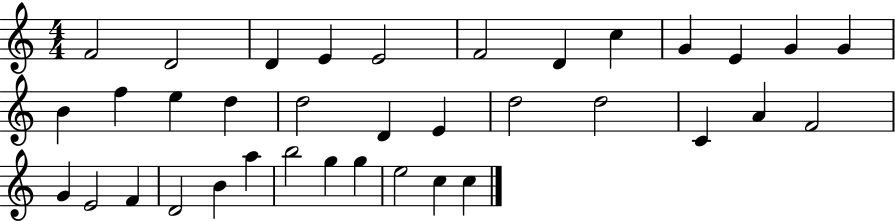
F4/h D4/h D4/q E4/q E4/h F4/h D4/q C5/q G4/q E4/q G4/q G4/q B4/q F5/q E5/q D5/q D5/h D4/q E4/q D5/h D5/h C4/q A4/q F4/h G4/q E4/h F4/q D4/h B4/q A5/q B5/h G5/q G5/q E5/h C5/q C5/q